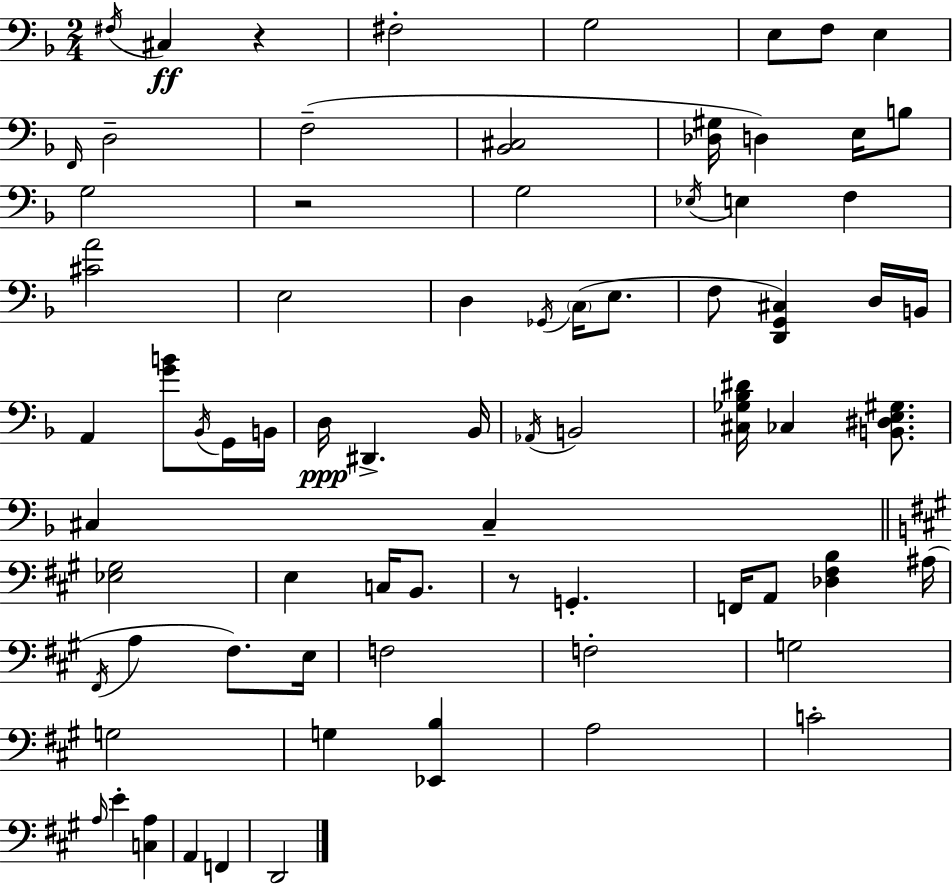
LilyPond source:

{
  \clef bass
  \numericTimeSignature
  \time 2/4
  \key d \minor
  \acciaccatura { fis16 }\ff cis4 r4 | fis2-. | g2 | e8 f8 e4 | \break \grace { f,16 } d2-- | f2--( | <bes, cis>2 | <des gis>16 d4) e16 b8 | \break g2 | r2 | g2 | \acciaccatura { ees16 } e4 f4 | \break <cis' a'>2 | e2 | d4 \acciaccatura { ges,16 }( \parenthesize c16 e8. | f8 <d, g, cis>4) d16 b,16 | \break a,4 <g' b'>8 \acciaccatura { bes,16 } g,16 b,16 | d16\ppp dis,4.-> bes,16 | \acciaccatura { aes,16 } b,2 | <cis ges bes dis'>16 ces4 <b, dis e gis>8. | \break cis4 cis4-- | \bar "||" \break \key a \major <ees gis>2 | e4 c16 b,8. | r8 g,4.-. | f,16 a,8 <des fis b>4 ais16( | \break \acciaccatura { fis,16 } a4 fis8.) e16 | f2 | f2-. | g2 | \break g2 | g4 <ees, b>4 | a2 | c'2-. | \break \grace { a16 } e'4-. <c a>4 | a,4 f,4 | d,2 | \bar "|."
}